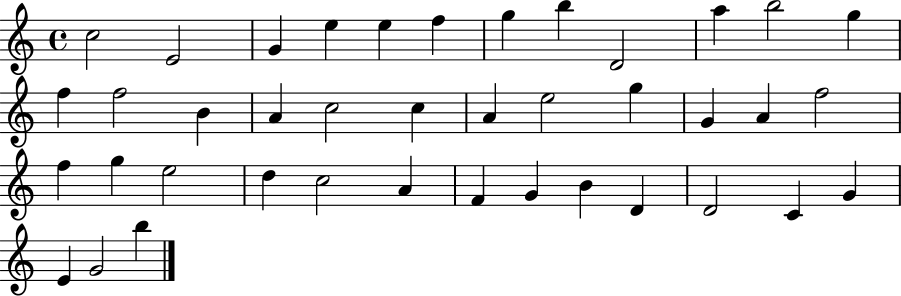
X:1
T:
M:C
L:1/8
K:C
c4 E4 | G2 e2 e2 f2 | g2 b2 D4 | a2 b4 g2 |
f2 f4 B2 | A2 c4 c2 | A2 e4 g2 | G2 A2 f4 |
f2 g2 e4 | d2 c4 A2 | F2 G2 B2 D2 | D4 C2 G2 |
E2 G4 b2 |]